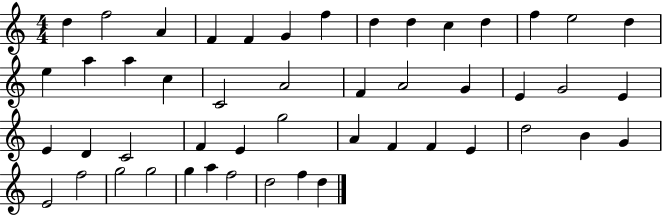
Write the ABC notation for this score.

X:1
T:
M:4/4
L:1/8
K:C
d2 f4 A2 | F2 F2 G2 f2 | d2 d2 c2 d2 | f2 e4 d2 |
e2 a2 a2 c2 | C4 A4 | F2 A4 G2 | E2 G4 E2 |
E2 D2 C4 | F2 E2 g4 | A2 F2 F2 E2 | d4 B2 G2 |
E4 f4 | g4 g4 | g2 a2 f4 | d4 f2 d2 |]